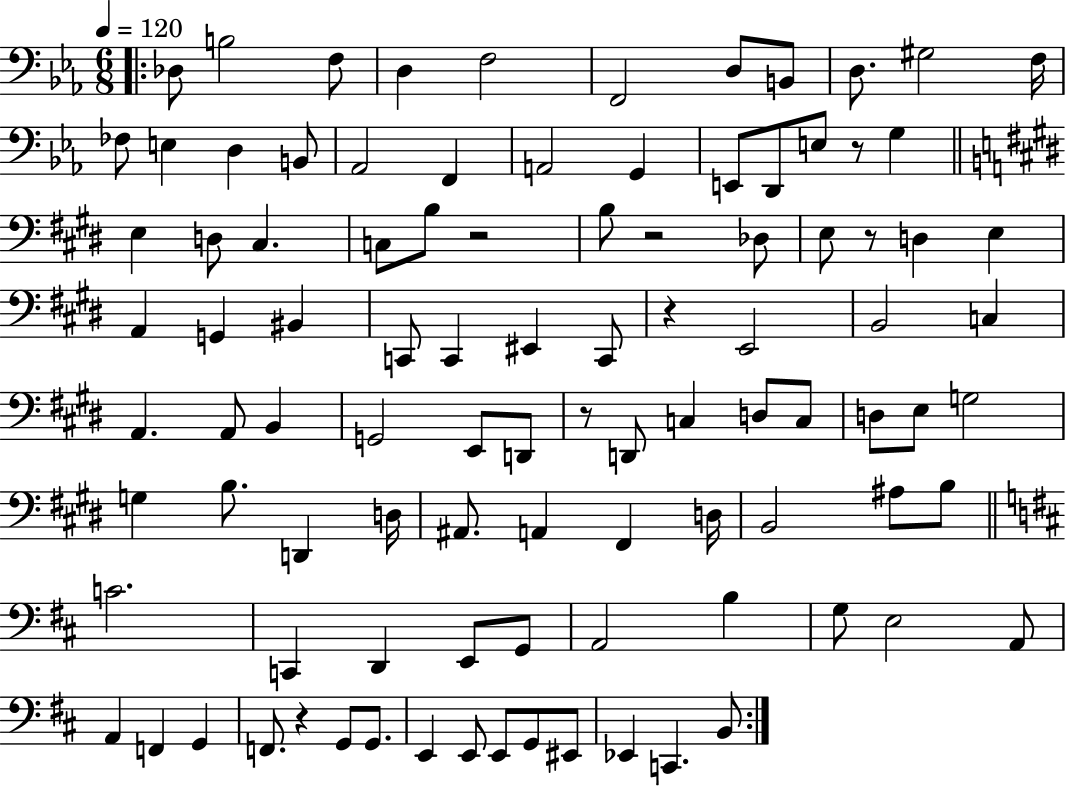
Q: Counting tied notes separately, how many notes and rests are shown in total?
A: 98